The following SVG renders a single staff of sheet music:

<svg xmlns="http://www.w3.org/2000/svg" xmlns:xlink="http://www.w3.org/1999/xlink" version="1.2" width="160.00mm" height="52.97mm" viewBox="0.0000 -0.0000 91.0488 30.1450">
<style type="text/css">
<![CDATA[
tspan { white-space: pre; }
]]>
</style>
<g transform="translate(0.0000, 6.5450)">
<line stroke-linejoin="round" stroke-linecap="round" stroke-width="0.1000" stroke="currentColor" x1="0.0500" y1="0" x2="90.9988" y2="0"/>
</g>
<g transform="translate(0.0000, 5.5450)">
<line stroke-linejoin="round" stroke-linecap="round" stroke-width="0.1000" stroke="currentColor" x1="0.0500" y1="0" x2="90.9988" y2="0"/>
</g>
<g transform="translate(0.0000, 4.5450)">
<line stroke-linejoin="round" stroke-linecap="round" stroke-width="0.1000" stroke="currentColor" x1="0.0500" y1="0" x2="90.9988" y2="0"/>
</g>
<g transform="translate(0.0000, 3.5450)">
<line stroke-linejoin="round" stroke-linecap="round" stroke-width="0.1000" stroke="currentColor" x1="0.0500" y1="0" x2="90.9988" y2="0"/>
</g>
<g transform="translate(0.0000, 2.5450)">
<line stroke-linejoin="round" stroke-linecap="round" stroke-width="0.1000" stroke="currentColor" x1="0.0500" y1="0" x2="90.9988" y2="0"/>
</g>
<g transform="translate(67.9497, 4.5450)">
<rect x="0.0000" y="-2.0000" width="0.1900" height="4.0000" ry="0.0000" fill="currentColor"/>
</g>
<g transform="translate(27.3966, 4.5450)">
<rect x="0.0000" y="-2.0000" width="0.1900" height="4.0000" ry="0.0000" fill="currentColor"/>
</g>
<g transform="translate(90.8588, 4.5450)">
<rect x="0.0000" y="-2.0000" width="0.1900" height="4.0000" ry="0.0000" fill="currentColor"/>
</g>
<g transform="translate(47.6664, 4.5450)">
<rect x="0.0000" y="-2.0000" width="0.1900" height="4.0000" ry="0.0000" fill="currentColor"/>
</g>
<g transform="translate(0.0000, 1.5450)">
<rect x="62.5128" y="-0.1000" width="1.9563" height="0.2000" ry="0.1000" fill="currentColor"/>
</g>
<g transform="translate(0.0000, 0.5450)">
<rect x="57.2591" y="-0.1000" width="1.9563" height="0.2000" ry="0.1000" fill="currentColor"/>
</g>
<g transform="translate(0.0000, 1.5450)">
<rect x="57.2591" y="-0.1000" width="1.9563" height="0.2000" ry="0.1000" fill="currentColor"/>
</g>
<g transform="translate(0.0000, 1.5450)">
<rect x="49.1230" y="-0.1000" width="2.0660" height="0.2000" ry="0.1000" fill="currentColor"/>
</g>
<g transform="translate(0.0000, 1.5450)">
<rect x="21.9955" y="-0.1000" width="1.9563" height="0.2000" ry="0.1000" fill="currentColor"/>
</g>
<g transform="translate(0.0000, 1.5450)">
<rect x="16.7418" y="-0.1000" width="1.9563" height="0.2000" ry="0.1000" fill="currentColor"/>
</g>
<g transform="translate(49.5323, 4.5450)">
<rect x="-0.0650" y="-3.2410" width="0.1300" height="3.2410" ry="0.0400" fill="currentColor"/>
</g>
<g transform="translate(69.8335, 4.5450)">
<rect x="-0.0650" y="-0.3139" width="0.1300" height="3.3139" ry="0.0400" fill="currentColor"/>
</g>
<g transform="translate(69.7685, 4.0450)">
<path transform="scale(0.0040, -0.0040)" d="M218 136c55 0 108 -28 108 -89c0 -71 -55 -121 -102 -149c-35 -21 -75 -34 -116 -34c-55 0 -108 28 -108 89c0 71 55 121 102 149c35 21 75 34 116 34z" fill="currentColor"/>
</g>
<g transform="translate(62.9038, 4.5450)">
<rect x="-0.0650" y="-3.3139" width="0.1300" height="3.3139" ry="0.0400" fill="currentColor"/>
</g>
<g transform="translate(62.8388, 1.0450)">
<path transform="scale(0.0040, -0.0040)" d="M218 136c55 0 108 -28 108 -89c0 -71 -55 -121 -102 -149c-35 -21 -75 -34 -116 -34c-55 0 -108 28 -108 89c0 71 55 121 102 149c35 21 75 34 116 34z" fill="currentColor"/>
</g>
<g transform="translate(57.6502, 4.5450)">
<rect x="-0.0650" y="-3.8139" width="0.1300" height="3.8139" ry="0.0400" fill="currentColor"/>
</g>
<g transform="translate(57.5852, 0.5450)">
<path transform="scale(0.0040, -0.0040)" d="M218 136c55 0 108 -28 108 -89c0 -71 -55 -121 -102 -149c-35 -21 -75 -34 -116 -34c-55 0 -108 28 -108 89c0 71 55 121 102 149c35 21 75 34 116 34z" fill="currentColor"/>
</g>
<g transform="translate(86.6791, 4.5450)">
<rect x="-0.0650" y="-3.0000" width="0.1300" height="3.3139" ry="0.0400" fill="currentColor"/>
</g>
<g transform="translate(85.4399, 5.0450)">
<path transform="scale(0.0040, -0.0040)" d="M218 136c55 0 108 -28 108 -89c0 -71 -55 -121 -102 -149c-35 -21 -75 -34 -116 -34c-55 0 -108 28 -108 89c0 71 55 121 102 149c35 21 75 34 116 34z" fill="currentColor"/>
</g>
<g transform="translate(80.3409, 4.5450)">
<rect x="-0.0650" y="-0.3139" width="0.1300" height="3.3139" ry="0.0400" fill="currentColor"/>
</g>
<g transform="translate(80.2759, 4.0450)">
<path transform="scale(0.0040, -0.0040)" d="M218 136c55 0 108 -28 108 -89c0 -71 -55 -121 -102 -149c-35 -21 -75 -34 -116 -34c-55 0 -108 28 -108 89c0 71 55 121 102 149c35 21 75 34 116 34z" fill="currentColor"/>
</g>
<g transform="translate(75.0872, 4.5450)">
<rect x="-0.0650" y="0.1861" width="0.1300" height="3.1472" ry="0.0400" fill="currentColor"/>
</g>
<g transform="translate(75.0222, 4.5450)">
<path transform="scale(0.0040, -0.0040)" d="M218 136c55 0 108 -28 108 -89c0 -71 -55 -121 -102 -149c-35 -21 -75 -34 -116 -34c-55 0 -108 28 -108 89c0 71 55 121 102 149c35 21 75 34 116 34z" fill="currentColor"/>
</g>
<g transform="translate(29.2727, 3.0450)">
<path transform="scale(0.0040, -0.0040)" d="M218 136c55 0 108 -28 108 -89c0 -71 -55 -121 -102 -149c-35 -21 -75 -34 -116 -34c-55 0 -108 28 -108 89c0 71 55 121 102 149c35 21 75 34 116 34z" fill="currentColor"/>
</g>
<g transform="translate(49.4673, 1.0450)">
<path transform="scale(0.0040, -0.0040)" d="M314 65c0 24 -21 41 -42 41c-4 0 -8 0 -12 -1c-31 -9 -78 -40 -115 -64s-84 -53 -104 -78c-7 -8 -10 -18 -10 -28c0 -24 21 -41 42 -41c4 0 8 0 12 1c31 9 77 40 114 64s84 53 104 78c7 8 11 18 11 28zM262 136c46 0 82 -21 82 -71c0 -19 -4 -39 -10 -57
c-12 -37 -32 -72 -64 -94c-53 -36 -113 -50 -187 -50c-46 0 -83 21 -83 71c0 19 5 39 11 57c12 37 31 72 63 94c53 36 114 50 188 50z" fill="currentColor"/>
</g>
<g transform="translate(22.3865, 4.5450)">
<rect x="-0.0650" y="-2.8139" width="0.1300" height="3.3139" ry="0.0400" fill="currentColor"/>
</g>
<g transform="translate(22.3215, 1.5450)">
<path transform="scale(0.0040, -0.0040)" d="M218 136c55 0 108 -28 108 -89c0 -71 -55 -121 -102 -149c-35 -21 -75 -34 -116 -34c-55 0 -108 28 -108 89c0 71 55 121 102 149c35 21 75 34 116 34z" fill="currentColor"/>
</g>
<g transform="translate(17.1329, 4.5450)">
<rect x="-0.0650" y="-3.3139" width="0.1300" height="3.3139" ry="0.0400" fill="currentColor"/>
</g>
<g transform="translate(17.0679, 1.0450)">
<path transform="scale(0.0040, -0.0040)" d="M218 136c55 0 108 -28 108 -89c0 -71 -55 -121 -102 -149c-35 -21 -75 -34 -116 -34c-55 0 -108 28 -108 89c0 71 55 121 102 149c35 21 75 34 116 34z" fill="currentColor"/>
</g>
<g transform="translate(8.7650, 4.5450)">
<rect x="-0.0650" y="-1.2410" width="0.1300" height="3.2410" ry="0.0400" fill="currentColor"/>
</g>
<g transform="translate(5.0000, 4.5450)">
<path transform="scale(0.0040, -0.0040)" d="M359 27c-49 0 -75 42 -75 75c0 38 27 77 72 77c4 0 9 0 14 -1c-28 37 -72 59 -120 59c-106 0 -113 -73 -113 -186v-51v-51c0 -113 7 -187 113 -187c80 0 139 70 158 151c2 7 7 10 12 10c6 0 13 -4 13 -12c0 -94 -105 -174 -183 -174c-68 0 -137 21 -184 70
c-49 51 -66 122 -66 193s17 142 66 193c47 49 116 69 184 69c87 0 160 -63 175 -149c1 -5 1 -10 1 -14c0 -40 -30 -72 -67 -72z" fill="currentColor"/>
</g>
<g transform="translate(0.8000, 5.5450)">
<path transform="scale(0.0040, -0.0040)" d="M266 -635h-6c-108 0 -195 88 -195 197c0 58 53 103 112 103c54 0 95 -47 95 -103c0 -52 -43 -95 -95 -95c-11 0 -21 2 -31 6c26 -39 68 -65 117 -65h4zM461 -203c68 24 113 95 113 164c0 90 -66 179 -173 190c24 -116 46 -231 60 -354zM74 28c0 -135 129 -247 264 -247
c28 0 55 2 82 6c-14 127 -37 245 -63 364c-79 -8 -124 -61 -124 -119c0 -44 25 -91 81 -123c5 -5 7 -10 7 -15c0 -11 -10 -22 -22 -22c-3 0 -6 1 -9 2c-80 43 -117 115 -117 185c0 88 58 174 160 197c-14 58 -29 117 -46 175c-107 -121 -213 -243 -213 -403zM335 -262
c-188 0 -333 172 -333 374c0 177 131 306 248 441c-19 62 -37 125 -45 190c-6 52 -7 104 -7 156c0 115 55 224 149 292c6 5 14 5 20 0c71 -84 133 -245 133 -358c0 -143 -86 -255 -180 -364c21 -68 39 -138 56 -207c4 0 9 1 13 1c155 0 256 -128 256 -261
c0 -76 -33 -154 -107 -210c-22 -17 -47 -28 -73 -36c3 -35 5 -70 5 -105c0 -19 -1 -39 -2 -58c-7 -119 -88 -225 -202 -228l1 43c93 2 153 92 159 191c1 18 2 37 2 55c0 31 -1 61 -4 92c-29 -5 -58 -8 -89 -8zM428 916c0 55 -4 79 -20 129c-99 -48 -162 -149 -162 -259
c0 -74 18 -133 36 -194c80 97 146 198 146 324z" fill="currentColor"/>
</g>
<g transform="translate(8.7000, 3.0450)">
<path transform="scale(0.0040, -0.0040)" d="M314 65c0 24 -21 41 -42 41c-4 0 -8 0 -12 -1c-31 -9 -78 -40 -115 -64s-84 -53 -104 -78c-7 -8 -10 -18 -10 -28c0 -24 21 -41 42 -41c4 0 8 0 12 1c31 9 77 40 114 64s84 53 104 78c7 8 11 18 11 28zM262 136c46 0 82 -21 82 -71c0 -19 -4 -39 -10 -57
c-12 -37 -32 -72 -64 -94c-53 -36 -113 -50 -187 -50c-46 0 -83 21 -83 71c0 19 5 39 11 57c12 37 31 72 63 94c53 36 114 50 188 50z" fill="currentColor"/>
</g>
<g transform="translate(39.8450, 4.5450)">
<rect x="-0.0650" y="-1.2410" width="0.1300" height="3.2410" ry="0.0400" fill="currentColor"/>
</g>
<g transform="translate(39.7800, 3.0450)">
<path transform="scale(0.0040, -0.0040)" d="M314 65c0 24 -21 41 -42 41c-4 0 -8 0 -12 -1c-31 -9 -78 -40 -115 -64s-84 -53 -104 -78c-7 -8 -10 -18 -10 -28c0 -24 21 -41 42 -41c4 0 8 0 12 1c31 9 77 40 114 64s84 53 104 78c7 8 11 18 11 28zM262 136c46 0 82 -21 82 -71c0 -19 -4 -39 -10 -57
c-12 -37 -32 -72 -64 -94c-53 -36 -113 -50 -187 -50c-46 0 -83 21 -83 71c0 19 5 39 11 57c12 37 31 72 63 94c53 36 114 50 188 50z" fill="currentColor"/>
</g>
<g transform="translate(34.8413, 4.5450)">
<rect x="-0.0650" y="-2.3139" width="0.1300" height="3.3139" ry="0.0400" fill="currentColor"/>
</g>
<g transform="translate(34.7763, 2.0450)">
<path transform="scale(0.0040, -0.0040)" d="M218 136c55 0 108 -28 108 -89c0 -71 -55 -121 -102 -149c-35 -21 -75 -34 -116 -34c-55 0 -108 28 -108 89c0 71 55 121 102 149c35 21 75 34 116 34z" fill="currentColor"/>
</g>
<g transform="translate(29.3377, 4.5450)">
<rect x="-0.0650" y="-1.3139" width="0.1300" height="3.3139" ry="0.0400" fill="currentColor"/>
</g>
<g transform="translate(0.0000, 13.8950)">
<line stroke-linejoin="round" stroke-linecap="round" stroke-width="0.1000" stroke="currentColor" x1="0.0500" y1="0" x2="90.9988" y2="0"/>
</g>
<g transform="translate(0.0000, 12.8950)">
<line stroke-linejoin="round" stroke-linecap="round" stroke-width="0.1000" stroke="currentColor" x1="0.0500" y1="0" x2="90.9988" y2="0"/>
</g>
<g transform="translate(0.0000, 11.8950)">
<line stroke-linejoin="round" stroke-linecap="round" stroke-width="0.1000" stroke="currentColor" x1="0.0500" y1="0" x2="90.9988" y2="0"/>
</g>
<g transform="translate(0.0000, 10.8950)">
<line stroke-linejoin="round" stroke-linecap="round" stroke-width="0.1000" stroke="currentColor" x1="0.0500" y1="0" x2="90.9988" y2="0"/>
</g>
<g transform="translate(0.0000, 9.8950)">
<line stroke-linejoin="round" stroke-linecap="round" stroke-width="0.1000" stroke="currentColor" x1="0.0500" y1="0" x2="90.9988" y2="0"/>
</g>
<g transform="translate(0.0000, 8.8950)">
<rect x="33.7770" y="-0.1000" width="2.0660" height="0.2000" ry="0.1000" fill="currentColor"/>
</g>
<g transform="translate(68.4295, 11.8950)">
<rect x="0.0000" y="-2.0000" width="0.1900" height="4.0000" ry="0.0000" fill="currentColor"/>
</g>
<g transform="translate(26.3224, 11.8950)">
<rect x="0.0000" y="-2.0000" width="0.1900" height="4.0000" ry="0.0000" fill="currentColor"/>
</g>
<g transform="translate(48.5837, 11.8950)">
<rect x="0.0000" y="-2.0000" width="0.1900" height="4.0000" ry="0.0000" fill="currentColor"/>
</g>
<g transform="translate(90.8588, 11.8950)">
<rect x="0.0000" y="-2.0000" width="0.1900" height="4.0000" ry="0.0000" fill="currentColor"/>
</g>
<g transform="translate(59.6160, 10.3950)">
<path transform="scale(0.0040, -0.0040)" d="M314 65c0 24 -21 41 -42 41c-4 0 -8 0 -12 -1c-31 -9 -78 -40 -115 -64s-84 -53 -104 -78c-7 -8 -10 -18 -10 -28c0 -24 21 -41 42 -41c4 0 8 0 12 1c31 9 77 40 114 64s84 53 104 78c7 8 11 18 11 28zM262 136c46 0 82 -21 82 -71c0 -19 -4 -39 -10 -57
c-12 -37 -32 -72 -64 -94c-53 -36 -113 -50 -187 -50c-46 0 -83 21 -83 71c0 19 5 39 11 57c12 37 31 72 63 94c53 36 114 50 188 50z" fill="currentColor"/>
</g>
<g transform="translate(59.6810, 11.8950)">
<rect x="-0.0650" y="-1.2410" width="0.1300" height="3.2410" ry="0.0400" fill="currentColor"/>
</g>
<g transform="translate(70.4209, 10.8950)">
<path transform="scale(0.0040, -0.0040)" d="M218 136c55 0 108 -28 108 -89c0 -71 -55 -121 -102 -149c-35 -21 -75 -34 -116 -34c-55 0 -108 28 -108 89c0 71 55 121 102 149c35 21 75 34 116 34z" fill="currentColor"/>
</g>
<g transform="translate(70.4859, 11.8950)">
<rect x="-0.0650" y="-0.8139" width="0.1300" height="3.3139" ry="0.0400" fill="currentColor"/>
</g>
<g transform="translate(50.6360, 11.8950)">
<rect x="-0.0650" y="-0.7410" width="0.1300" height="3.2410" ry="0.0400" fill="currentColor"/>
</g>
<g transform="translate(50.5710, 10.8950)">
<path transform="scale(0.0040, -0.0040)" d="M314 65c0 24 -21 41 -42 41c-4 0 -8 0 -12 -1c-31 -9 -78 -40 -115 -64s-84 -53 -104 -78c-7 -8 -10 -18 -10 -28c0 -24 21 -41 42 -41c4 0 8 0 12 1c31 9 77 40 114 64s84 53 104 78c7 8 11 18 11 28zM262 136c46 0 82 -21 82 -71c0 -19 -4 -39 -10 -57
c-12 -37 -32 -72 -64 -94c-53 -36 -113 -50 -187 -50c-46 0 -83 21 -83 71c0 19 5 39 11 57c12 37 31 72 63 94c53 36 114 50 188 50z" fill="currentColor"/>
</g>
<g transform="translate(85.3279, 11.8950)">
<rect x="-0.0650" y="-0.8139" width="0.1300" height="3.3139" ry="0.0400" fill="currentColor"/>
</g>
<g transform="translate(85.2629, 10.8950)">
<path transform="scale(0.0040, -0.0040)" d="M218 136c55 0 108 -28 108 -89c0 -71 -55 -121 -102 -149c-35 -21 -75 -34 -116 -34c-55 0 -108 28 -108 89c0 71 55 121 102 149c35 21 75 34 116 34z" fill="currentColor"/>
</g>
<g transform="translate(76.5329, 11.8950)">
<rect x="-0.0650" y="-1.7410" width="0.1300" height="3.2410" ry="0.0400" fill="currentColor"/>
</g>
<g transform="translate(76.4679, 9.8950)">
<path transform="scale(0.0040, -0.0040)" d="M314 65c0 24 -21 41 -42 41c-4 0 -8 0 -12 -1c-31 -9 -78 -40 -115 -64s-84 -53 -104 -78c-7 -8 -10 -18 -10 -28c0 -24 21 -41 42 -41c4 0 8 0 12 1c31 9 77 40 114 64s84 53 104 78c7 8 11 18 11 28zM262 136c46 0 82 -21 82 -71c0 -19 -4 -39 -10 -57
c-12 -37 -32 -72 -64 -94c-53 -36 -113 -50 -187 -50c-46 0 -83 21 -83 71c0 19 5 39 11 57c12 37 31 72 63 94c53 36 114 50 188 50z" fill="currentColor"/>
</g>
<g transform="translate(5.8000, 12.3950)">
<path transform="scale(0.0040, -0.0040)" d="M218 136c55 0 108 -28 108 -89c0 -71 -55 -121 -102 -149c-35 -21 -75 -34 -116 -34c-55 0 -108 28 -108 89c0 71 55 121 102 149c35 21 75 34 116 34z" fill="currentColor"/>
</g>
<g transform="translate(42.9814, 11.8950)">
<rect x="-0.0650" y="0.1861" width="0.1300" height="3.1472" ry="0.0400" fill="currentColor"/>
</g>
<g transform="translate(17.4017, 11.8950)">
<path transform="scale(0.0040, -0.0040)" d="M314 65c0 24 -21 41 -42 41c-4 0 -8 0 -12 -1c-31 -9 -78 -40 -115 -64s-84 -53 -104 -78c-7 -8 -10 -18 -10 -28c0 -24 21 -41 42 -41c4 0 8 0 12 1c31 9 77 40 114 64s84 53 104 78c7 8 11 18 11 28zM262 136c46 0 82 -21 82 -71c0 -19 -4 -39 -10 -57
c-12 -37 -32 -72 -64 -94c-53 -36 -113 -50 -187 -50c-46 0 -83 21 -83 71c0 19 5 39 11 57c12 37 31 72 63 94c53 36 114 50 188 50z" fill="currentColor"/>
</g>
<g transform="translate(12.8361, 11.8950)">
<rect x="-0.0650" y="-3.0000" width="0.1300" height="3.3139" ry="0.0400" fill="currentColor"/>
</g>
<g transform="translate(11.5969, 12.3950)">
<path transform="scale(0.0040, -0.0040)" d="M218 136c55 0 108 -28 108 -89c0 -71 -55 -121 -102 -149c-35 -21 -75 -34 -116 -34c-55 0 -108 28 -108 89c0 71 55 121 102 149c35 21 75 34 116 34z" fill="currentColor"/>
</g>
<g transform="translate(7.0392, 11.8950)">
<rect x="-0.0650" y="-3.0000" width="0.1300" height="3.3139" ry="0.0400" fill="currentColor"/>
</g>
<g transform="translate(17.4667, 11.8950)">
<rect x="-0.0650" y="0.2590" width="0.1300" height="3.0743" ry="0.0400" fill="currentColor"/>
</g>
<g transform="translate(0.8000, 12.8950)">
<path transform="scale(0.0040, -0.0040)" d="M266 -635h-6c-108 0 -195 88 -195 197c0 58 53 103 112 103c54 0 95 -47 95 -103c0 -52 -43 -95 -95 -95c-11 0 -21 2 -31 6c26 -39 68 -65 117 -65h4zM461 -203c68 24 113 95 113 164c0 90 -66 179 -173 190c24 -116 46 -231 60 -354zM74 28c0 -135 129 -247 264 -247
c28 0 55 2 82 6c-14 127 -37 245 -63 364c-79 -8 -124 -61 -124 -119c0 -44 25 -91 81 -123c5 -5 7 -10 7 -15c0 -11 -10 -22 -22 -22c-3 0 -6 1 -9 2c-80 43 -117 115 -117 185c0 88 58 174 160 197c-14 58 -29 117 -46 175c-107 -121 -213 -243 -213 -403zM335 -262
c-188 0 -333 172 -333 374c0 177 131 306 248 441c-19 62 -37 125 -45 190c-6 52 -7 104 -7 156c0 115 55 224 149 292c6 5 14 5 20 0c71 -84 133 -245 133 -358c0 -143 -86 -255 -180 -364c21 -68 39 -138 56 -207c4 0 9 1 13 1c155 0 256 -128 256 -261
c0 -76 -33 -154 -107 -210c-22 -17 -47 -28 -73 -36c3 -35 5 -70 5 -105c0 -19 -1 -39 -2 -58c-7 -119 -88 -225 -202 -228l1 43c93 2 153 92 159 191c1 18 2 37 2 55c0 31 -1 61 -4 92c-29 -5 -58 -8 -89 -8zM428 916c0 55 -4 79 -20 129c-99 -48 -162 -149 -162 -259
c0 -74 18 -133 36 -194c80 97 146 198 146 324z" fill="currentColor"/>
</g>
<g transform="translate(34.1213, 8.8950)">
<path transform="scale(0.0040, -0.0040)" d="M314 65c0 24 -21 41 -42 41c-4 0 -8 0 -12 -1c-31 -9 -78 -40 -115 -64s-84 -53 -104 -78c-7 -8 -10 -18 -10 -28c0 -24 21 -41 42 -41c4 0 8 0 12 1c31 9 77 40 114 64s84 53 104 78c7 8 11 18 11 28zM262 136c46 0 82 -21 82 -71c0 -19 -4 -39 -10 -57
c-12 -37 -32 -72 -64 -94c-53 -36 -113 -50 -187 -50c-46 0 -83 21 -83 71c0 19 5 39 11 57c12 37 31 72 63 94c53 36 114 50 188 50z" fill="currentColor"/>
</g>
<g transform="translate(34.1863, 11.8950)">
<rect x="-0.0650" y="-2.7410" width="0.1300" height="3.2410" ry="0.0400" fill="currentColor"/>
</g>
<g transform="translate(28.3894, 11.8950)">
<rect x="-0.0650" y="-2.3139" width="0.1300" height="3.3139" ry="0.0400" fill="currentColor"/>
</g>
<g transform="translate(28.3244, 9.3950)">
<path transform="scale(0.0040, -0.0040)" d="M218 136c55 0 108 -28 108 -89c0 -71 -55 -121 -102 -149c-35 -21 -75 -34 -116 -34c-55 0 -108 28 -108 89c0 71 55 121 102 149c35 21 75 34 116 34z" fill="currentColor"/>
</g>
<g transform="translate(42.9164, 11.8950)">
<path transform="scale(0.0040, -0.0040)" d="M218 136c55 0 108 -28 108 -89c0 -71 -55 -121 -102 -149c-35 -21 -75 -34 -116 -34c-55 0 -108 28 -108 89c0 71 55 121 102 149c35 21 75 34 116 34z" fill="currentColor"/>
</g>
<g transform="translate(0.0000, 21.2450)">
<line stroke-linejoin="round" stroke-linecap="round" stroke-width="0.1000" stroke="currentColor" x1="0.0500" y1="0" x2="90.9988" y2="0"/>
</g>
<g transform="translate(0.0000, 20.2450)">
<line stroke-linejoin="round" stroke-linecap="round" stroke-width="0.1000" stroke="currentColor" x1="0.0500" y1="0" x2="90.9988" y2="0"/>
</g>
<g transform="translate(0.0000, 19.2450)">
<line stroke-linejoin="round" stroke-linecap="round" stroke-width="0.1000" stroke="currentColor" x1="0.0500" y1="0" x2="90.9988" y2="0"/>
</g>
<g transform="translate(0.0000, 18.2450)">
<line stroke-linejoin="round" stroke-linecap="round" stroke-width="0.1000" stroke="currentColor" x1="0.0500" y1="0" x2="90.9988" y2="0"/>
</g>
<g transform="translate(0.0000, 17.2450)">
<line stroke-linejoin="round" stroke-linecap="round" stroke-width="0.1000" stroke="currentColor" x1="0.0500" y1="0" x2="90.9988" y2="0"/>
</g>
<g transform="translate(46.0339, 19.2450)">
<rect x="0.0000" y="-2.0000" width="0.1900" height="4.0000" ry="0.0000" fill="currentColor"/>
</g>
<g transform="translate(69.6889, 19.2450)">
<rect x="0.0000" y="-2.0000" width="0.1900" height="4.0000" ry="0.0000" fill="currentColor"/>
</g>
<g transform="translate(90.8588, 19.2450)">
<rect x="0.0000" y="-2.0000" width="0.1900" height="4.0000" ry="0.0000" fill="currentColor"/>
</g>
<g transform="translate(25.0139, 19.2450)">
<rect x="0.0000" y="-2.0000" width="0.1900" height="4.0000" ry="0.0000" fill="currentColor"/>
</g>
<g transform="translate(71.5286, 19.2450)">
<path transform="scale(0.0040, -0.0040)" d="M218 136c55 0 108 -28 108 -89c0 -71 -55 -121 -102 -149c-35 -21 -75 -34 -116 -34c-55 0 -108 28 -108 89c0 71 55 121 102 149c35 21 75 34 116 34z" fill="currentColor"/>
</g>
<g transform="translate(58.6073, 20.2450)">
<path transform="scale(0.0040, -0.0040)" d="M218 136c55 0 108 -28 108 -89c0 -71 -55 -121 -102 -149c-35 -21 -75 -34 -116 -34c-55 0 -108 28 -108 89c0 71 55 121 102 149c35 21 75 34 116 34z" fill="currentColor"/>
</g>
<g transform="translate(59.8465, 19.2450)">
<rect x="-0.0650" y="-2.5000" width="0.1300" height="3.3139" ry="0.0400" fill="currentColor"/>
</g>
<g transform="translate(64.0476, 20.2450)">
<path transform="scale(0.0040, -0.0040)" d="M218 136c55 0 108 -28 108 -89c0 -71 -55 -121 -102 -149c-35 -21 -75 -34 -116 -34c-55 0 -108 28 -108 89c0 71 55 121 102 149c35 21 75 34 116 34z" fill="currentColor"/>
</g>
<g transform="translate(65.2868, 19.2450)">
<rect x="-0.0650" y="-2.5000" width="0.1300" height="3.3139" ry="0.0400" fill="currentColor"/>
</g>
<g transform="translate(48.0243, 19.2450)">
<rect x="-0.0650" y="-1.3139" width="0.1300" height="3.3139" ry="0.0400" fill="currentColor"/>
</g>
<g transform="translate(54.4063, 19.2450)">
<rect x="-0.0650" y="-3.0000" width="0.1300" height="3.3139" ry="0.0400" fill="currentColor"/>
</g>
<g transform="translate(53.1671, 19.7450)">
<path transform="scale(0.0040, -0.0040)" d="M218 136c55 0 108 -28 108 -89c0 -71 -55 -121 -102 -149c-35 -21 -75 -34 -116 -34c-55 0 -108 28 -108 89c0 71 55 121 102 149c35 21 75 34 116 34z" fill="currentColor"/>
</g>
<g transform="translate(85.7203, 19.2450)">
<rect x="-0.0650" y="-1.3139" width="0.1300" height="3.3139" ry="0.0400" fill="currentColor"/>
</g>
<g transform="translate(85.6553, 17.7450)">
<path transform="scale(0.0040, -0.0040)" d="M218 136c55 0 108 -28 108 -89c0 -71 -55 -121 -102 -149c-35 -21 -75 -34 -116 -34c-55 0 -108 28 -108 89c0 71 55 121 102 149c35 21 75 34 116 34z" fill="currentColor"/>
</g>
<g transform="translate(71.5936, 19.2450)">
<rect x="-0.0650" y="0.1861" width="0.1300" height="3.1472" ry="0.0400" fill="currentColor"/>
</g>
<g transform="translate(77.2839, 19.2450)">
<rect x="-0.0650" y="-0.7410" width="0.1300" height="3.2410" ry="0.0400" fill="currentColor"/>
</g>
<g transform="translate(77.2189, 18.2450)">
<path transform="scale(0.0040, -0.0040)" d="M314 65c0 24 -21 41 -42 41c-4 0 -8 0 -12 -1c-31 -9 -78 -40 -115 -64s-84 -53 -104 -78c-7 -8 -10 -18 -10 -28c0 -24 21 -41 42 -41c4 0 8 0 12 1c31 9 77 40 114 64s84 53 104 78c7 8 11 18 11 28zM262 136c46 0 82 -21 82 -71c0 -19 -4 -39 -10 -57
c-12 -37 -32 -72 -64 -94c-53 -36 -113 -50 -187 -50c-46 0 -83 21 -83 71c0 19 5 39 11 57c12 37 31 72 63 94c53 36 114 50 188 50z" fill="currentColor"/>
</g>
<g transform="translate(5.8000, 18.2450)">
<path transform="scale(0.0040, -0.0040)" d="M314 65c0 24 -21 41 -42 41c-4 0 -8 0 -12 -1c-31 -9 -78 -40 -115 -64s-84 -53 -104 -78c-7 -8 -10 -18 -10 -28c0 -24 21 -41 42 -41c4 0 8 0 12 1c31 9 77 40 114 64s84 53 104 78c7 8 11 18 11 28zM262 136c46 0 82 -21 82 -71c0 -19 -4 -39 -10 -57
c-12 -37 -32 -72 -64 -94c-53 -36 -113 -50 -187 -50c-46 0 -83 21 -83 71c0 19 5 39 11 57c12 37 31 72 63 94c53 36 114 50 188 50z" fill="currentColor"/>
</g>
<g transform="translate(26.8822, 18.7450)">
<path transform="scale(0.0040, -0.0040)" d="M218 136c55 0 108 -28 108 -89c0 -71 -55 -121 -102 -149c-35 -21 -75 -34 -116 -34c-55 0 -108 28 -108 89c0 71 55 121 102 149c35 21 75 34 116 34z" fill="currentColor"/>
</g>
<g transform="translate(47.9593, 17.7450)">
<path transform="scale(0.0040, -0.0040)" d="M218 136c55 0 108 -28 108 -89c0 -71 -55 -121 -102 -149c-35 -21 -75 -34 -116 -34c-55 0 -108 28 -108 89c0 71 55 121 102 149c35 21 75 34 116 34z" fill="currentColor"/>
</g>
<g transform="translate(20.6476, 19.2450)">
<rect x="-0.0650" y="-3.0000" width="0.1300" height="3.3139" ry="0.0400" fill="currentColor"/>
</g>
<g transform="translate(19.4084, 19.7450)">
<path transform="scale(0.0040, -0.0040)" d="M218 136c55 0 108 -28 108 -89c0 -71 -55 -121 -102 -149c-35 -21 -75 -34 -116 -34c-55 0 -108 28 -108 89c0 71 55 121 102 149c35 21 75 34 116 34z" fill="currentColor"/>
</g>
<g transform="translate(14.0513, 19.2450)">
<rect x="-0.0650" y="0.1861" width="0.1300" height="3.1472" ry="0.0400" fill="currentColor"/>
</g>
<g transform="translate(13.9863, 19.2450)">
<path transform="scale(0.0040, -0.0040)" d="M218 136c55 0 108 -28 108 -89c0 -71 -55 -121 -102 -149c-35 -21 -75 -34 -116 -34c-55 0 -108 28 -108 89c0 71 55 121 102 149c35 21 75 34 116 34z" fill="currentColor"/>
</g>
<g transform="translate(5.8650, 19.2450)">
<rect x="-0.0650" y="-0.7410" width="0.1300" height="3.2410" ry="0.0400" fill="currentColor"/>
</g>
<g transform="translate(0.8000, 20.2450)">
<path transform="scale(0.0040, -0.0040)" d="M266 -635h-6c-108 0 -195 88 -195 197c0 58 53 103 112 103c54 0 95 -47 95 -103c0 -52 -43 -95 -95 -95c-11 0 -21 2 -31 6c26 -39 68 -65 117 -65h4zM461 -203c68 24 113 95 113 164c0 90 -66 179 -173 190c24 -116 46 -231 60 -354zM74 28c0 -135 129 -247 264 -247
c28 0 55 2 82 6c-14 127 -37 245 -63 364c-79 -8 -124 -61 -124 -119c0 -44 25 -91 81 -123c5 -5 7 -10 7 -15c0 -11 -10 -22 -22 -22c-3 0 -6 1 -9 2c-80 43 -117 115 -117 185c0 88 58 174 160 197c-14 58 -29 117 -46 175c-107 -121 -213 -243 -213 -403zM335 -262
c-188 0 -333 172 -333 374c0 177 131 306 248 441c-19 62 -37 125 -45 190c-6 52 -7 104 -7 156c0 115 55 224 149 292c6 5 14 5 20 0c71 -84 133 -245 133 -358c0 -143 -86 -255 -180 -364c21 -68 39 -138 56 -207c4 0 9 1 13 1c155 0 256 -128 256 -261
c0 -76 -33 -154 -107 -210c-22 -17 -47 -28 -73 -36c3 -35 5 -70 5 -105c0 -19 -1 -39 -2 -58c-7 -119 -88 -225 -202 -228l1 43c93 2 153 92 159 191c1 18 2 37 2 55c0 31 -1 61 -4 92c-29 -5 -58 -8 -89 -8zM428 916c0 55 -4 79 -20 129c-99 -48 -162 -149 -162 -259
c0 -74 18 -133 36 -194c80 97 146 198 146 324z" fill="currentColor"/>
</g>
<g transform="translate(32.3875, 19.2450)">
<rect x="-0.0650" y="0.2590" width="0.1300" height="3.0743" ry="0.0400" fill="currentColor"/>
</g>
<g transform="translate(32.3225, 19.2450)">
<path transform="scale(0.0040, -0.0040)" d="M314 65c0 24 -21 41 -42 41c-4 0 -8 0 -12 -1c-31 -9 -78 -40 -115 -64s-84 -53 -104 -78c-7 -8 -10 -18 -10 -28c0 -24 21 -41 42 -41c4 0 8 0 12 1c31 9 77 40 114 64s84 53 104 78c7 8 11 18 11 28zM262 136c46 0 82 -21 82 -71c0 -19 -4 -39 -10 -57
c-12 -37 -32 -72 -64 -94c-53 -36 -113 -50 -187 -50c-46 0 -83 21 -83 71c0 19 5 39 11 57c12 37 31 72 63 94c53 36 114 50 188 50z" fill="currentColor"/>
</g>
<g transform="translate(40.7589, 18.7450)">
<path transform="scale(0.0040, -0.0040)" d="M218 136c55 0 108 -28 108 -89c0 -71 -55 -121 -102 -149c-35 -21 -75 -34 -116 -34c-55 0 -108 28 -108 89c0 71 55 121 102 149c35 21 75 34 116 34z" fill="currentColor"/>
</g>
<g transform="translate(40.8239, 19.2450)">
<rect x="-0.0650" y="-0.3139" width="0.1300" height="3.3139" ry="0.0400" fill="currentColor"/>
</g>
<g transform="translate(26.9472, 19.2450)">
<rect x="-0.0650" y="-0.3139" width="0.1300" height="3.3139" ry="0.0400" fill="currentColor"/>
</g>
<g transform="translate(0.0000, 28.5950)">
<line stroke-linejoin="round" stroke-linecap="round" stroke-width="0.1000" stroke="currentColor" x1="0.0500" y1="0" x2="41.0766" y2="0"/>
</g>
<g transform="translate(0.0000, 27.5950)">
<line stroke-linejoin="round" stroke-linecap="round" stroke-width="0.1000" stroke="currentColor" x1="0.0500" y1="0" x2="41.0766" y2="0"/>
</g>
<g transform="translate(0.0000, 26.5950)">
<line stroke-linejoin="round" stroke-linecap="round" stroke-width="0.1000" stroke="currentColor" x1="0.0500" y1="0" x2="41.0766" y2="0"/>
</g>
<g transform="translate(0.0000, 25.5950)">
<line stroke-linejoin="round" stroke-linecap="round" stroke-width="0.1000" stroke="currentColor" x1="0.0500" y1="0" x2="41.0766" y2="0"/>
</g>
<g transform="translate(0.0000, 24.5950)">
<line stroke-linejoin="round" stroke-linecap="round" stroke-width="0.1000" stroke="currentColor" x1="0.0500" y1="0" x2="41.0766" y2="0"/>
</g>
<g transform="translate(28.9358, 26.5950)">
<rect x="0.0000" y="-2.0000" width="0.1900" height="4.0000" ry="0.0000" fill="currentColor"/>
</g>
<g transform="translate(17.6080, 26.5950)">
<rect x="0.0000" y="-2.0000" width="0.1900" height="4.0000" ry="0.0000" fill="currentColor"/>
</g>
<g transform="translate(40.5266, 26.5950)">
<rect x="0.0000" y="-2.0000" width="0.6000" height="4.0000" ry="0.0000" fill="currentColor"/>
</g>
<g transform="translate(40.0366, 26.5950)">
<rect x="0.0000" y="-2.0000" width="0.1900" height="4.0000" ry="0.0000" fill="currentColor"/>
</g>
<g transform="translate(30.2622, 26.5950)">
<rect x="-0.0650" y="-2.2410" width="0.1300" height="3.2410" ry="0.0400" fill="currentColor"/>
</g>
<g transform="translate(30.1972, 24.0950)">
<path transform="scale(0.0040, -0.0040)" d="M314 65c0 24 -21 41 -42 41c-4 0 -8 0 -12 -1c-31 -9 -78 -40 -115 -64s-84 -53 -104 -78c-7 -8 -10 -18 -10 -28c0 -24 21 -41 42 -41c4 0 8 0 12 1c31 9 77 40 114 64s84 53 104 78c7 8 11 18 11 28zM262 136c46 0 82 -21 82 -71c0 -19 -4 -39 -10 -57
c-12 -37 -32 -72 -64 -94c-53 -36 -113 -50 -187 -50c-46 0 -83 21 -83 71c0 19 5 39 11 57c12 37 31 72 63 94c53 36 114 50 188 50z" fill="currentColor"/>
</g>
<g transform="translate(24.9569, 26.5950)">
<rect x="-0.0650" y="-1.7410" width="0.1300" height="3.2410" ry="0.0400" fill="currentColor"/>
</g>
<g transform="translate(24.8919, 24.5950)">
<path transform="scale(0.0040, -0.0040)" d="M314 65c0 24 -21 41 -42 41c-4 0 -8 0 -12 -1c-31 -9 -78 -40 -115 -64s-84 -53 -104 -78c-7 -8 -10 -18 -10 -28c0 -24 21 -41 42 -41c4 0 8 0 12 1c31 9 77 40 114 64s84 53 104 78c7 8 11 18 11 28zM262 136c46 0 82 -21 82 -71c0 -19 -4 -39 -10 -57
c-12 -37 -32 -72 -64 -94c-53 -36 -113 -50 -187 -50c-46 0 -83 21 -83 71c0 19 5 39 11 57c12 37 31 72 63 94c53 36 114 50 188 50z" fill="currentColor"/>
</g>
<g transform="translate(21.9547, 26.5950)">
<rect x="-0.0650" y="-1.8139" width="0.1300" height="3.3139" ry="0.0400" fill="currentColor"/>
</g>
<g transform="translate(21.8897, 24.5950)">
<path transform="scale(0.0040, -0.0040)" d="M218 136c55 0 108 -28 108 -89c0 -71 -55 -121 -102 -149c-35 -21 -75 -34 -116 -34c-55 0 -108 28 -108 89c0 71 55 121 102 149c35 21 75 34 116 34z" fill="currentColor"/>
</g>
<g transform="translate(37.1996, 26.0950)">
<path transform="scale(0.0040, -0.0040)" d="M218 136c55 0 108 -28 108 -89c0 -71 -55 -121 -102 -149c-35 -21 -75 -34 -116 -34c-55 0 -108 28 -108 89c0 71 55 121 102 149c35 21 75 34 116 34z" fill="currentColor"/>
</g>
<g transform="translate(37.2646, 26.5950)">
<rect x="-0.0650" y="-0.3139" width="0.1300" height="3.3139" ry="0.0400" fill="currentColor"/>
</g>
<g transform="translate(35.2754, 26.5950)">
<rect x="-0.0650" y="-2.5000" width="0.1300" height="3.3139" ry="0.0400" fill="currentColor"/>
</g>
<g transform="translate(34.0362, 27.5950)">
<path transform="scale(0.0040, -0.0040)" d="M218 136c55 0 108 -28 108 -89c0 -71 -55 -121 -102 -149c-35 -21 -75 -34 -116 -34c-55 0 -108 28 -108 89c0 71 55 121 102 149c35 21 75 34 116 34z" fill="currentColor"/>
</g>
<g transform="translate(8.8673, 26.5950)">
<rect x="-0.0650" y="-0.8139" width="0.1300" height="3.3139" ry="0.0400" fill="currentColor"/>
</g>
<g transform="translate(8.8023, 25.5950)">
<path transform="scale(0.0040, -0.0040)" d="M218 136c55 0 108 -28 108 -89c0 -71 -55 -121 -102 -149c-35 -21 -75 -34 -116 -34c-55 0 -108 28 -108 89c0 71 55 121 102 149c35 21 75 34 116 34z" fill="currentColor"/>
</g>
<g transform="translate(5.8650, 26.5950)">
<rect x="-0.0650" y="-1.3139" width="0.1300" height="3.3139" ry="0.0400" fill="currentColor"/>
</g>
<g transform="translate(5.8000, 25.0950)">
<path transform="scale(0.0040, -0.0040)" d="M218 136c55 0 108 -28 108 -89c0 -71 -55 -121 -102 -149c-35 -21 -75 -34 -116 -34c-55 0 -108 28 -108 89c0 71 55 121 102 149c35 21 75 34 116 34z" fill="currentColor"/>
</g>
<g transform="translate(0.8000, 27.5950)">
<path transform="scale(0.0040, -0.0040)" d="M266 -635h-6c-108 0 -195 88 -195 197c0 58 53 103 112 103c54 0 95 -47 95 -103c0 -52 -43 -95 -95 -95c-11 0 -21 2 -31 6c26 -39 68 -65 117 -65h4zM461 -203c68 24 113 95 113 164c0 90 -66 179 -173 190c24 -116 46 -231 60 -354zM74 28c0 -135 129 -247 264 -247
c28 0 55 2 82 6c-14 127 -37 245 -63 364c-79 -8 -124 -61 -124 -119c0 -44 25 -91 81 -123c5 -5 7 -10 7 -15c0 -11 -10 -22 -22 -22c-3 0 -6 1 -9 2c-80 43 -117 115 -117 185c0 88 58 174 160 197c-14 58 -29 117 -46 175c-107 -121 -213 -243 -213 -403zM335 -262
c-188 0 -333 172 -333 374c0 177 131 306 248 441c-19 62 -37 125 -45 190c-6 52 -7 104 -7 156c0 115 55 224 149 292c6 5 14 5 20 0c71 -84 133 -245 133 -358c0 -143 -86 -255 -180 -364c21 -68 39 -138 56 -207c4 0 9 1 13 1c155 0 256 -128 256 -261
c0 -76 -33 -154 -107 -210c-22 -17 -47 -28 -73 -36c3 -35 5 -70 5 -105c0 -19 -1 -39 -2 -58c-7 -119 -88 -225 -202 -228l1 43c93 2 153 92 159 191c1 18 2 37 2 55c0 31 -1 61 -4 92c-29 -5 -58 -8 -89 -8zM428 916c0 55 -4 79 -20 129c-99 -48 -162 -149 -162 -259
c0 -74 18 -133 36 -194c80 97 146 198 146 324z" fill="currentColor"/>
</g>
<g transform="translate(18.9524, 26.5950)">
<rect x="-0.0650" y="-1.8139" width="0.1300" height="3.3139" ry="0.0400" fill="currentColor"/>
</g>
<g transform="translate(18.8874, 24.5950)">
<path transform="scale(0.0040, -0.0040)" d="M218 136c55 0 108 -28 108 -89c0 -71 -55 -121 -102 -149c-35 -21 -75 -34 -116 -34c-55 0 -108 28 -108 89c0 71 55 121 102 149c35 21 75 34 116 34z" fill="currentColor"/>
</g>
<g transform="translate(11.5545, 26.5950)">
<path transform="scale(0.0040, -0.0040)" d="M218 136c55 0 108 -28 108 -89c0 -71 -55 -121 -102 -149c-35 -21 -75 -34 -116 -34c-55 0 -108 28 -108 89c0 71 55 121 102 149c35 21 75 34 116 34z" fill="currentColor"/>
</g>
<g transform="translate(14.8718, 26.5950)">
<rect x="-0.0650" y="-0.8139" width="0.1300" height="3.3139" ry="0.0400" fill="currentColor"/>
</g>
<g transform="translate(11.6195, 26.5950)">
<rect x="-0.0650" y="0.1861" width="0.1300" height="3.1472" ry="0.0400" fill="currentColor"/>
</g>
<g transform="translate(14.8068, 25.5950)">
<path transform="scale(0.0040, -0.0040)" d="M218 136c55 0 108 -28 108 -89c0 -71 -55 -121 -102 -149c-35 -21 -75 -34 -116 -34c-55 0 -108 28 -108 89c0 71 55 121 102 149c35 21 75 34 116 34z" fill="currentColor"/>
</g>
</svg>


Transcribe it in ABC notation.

X:1
T:
M:C
L:1/8
K:C
e4 b2 a2 | e2 g2 e4 | b4 c'2 b2 | c2 B2 c2 A2 |
A2 A2 B4 | g2 a4 B2 | d4 e4 | d2 f4 d2 |
d4 B2 A2 | c2 B4 c2 | e2 A2 G2 G2 | B2 d4 e2 |
e2 d2 B2 d2 | f2 f2 f4 | g4 G2 c2 |]